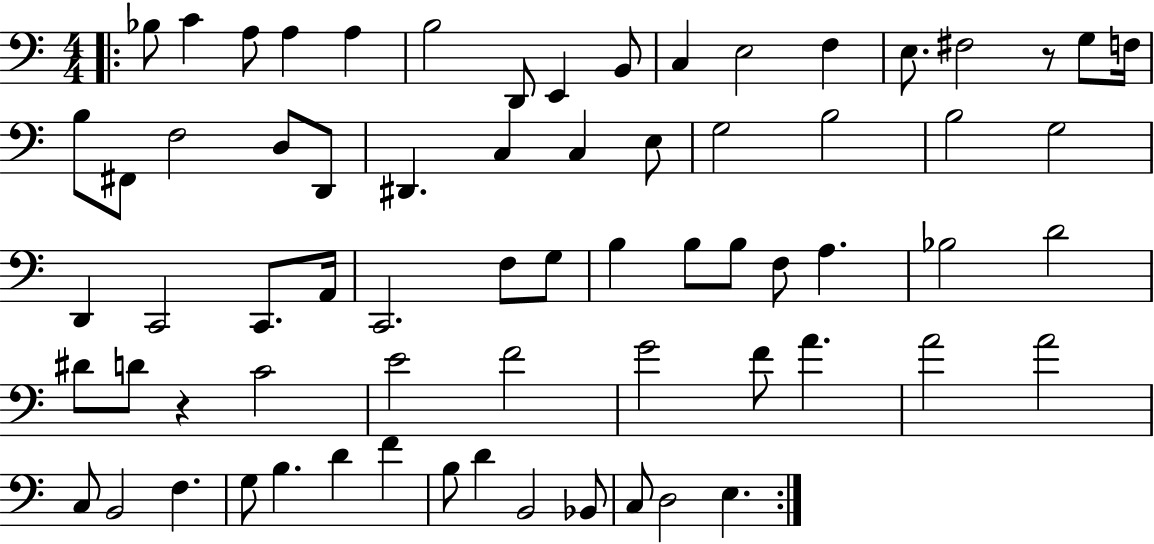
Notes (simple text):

Bb3/e C4/q A3/e A3/q A3/q B3/h D2/e E2/q B2/e C3/q E3/h F3/q E3/e. F#3/h R/e G3/e F3/s B3/e F#2/e F3/h D3/e D2/e D#2/q. C3/q C3/q E3/e G3/h B3/h B3/h G3/h D2/q C2/h C2/e. A2/s C2/h. F3/e G3/e B3/q B3/e B3/e F3/e A3/q. Bb3/h D4/h D#4/e D4/e R/q C4/h E4/h F4/h G4/h F4/e A4/q. A4/h A4/h C3/e B2/h F3/q. G3/e B3/q. D4/q F4/q B3/e D4/q B2/h Bb2/e C3/e D3/h E3/q.